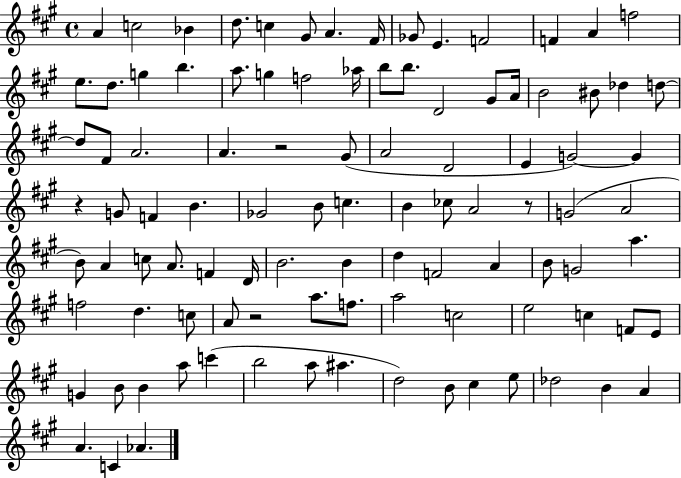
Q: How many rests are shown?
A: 4